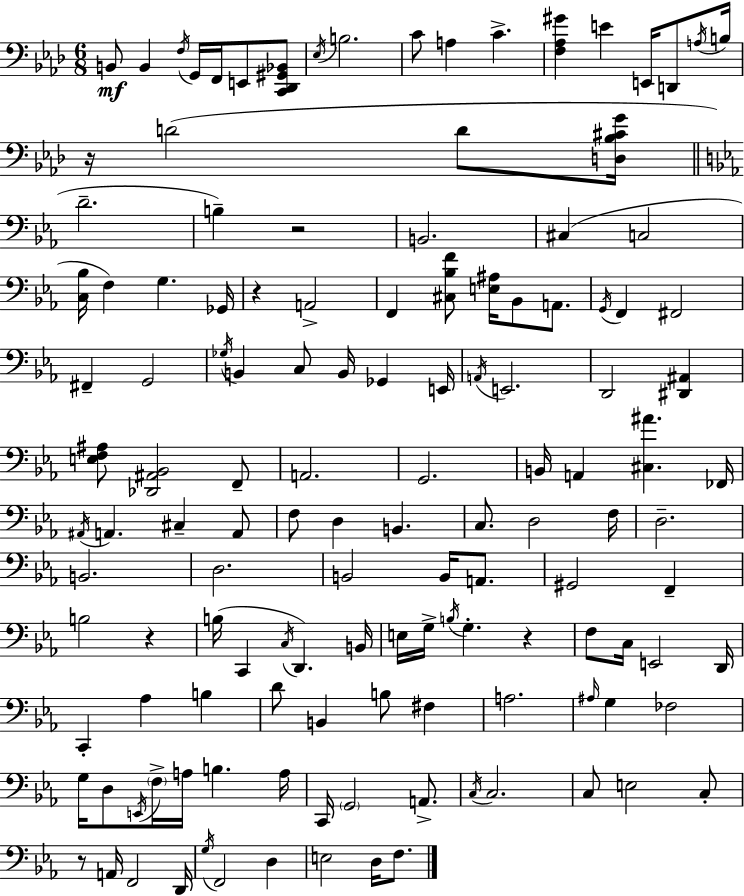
{
  \clef bass
  \numericTimeSignature
  \time 6/8
  \key aes \major
  b,8\mf b,4 \acciaccatura { f16 } g,16 f,16 e,8 <c, des, gis, bes,>8 | \acciaccatura { ees16 } b2. | c'8 a4 c'4.-> | <f aes gis'>4 e'4 e,16 d,8 \acciaccatura { a16 } b16 | \break r16 d'2( d'8 <d bes cis' g'>16 | \bar "||" \break \key c \minor d'2.-- | b4--) r2 | b,2. | cis4( c2 | \break <c bes>16 f4) g4. ges,16 | r4 a,2-> | f,4 <cis bes f'>8 <e ais>16 bes,8 a,8. | \acciaccatura { g,16 } f,4 fis,2 | \break fis,4-- g,2 | \acciaccatura { ges16 } b,4 c8 b,16 ges,4 e,16 | \acciaccatura { a,16 } e,2. | d,2 <dis, ais,>4 | \break <e f ais>8 <des, ais, bes,>2 f,8-- | a,2. | g,2. | b,16 a,4 <cis ais'>4. fes,16 | \break \acciaccatura { ais,16 } a,4. cis4-- a,8 | f8 d4 b,4. | c8. d2 f16 | d2.-- | \break b,2. | d2. | b,2 b,16 a,8. | gis,2 f,4-- | \break b2 r4 | b16( c,4 \acciaccatura { c16 } d,4.) b,16 | e16 g16-> \acciaccatura { b16 } g4.-. r4 | f8 c16 e,2 d,16 | \break c,4-. aes4 b4 | d'8 b,4 b8 fis4 | a2. | \grace { ais16 } g4 fes2 | \break g16 d8 \acciaccatura { e,16 } \parenthesize f16-> a16 b4. a16 | c,16 \parenthesize g,2 a,8.-> | \acciaccatura { c16 } c2. | c8 e2 c8-. | \break r8 a,16 f,2 d,16 | \acciaccatura { g16 } f,2 d4 | e2 d16 f8. | \bar "|."
}